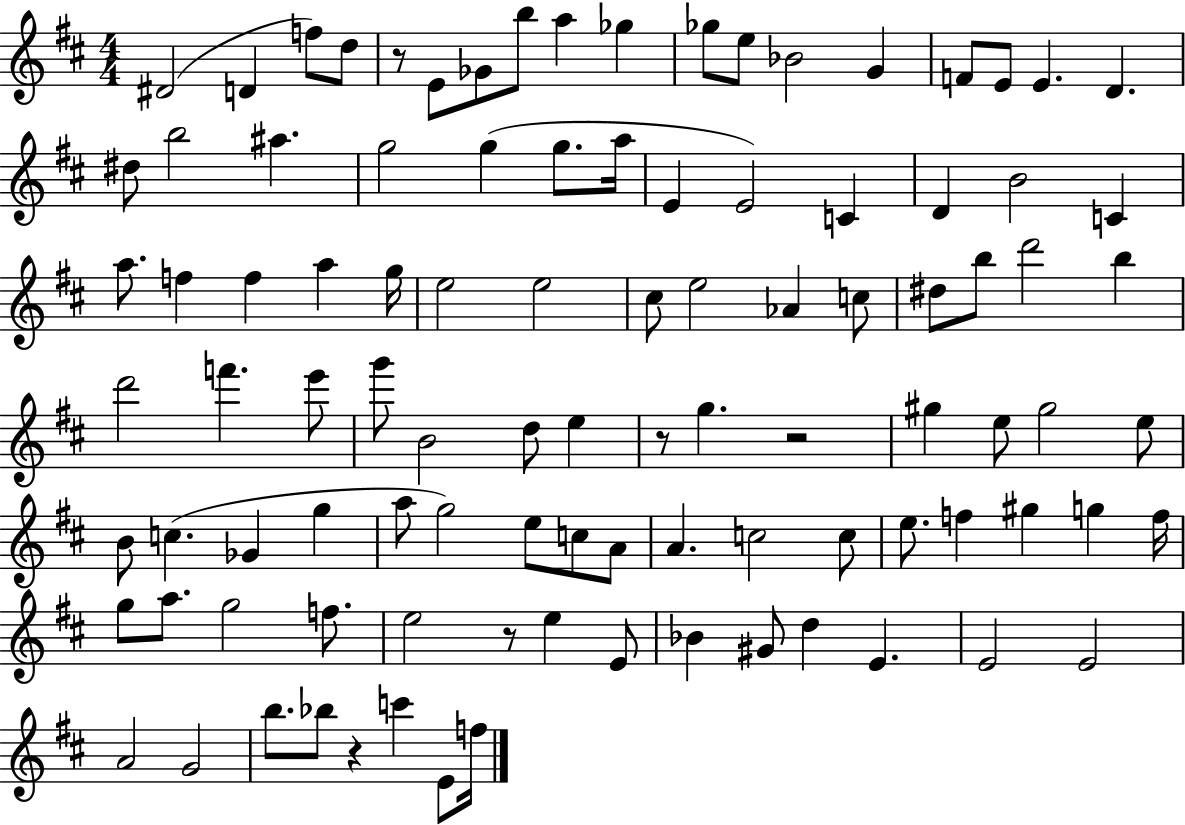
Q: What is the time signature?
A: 4/4